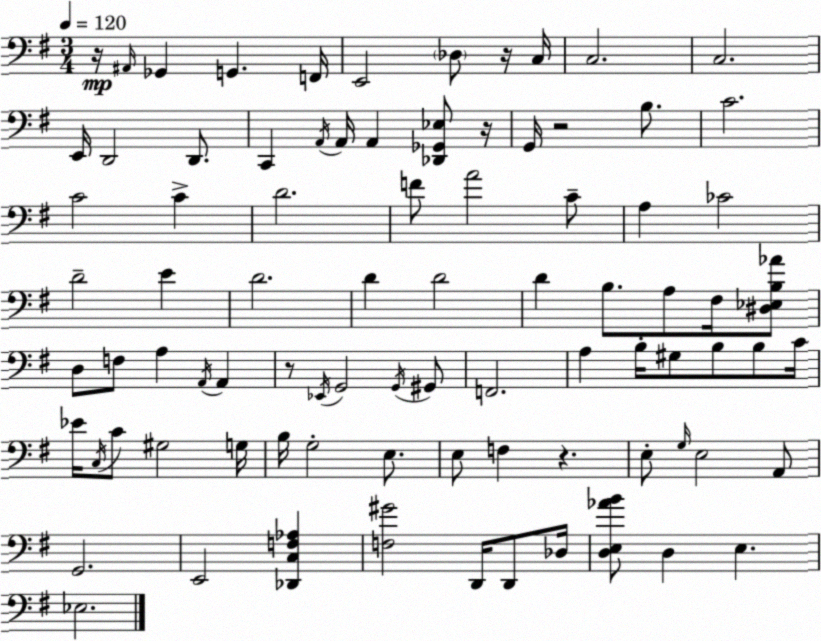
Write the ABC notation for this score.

X:1
T:
M:3/4
L:1/8
Q:1/4=120
K:Em clef=bass
!mp!z/2 {^A,,/2} _G,,2 =G,,3 =F,,/2 | E,,4 _D, z/2 C,/2 | C,6 | C,6 |
E,,/2 D,,4 D,,3/2 | C,,2 {/A,,/2} A,,/2 A,,2 [_D,,_G,,_E,] z/2 | G,,/2 z4 B,3/2 | C6 |
C4 !accent!C2 | D6 | =F A4 !tenuto!C | A,2 _C4 |
!tenuto!D4 E2 | D6 | D2 D4 | D2 B,3/2 A, F,/2 [^D,_E,B,_A] |
D, =F, A,2 {/A,,/2} A,,2 | z {/_E,,/2} G,,4 {/G,,/2} ^G,, | =F,,6 | A,2 .B,/2 ^G, B, B, C/2 |
_E/2 {/C,/2} C ^G,4 =G,/2 | B,/2 .G,4 E,3/2 | E, =F,2 z3 | .E, {G,/2} E,4 A,, |
G,,6 | E,,4 [_D,,C,=F,_A,]2 | [=F,^G]4 D,,/2 D,, _D,/2 | [D,E,_AB] D,2 E,3 |
_E,6 |]